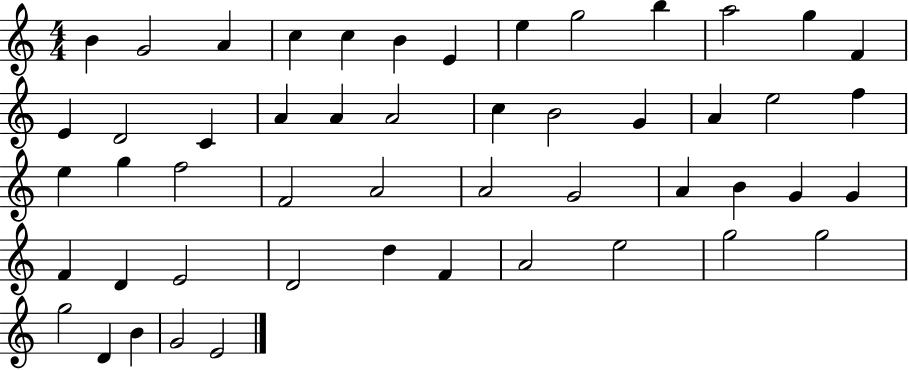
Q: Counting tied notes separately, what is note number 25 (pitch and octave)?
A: F5